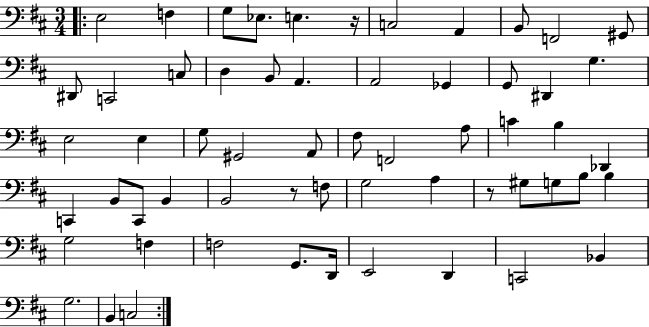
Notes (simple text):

E3/h F3/q G3/e Eb3/e. E3/q. R/s C3/h A2/q B2/e F2/h G#2/e D#2/e C2/h C3/e D3/q B2/e A2/q. A2/h Gb2/q G2/e D#2/q G3/q. E3/h E3/q G3/e G#2/h A2/e F#3/e F2/h A3/e C4/q B3/q Db2/q C2/q B2/e C2/e B2/q B2/h R/e F3/e G3/h A3/q R/e G#3/e G3/e B3/e B3/q G3/h F3/q F3/h G2/e. D2/s E2/h D2/q C2/h Bb2/q G3/h. B2/q C3/h